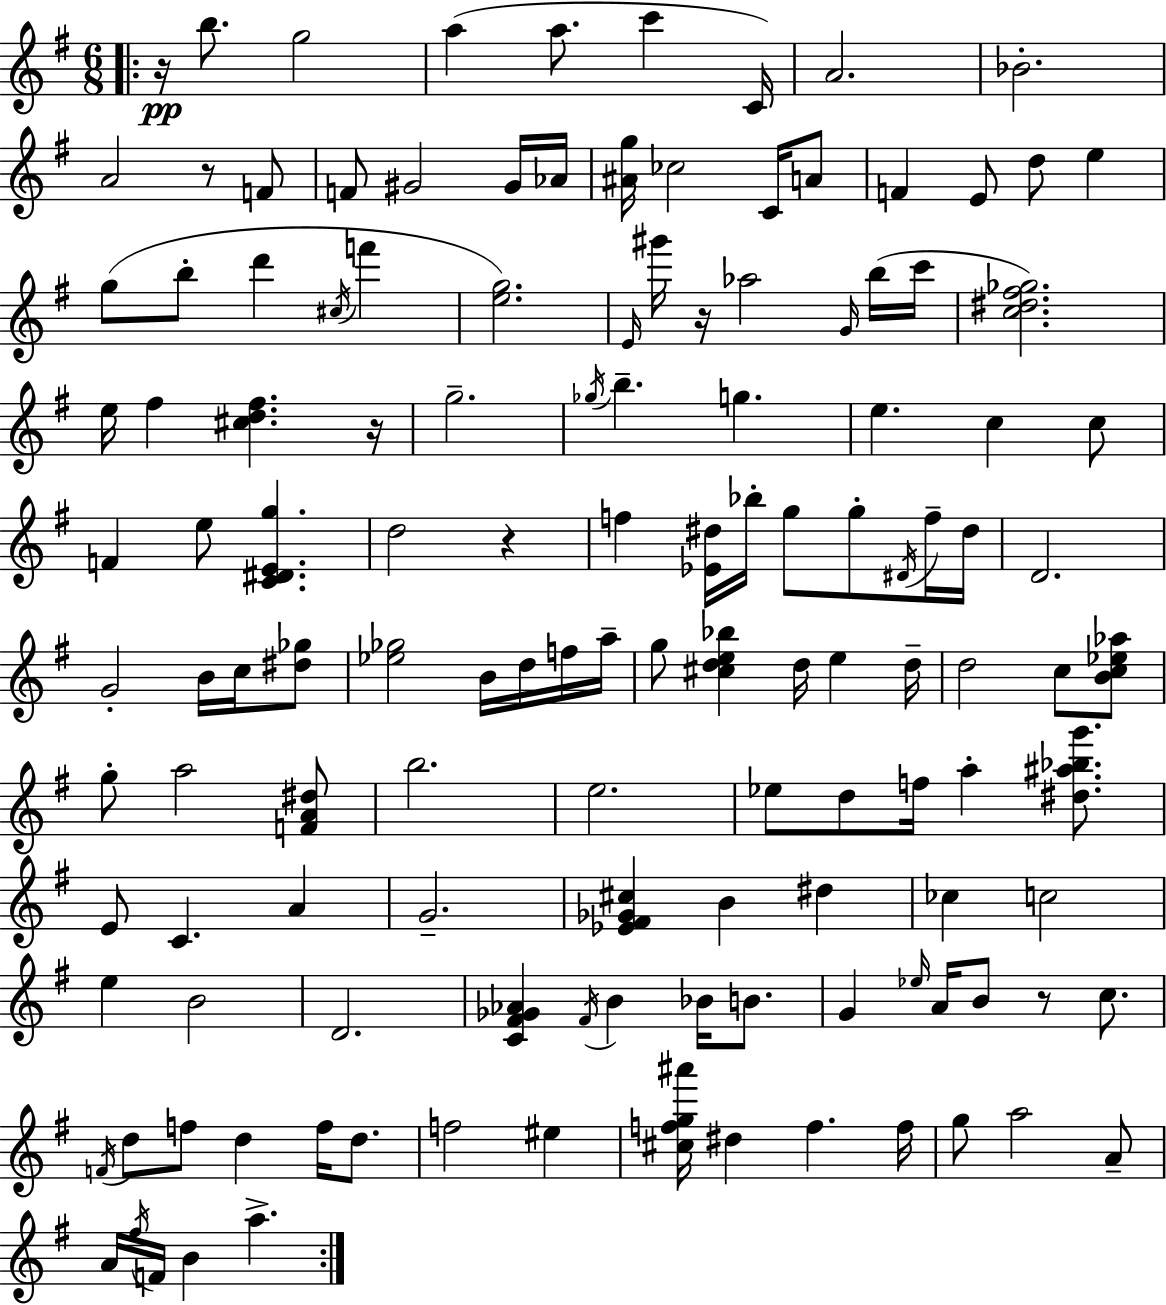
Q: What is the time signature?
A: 6/8